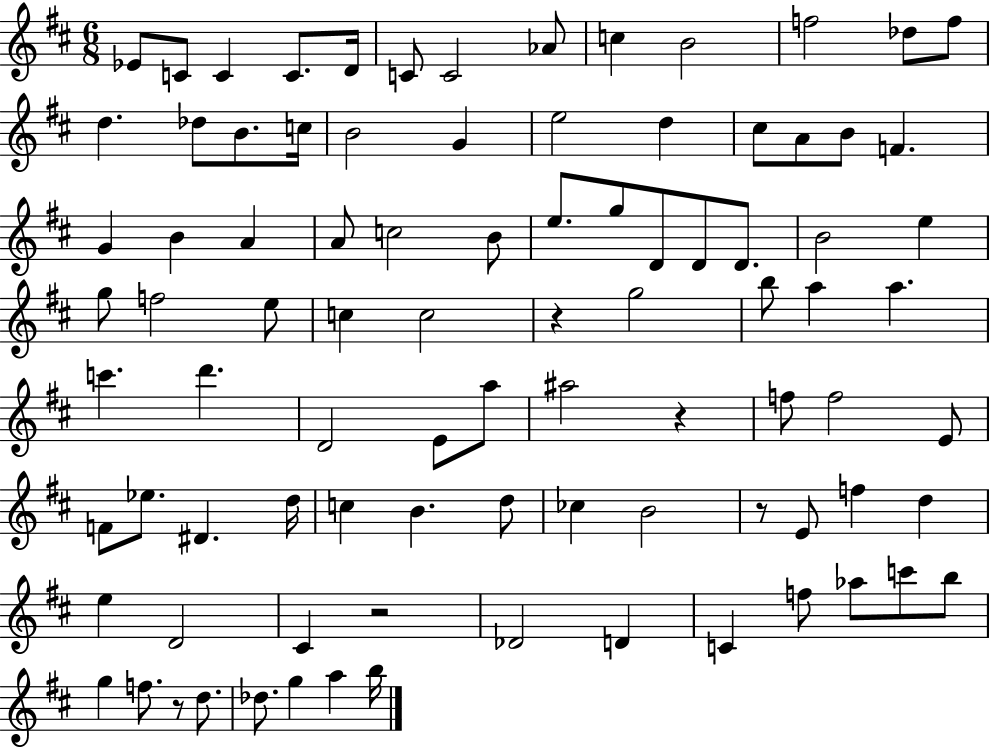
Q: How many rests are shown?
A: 5